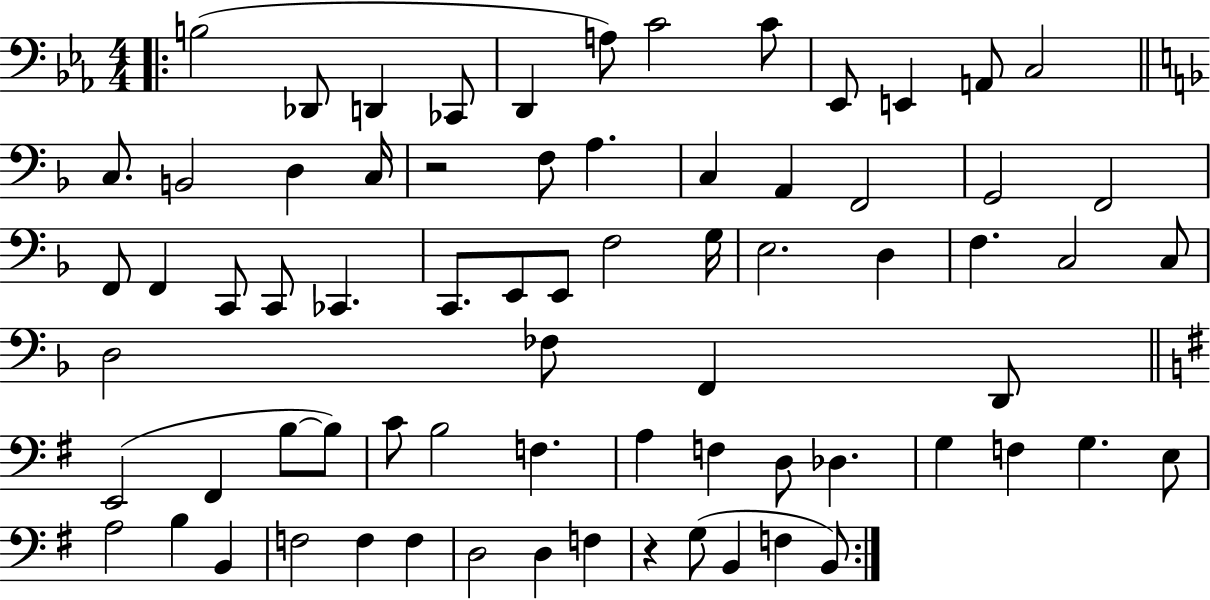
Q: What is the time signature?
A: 4/4